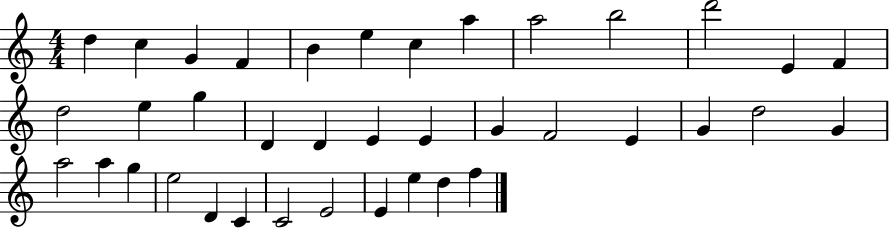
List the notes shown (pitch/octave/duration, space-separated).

D5/q C5/q G4/q F4/q B4/q E5/q C5/q A5/q A5/h B5/h D6/h E4/q F4/q D5/h E5/q G5/q D4/q D4/q E4/q E4/q G4/q F4/h E4/q G4/q D5/h G4/q A5/h A5/q G5/q E5/h D4/q C4/q C4/h E4/h E4/q E5/q D5/q F5/q